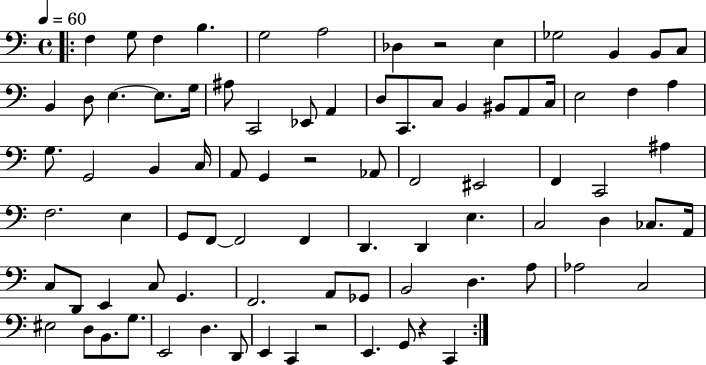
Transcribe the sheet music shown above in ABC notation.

X:1
T:
M:C
L:1/8
Q:1/4=60
K:C clef=bass
|: F,2 G, F,2 B,3 | G,4 A,4 | _D,2 z4 E,2 | _G,4 B,,2 B,, C, |
B,,2 D, E,3- E,3/2 G,/2 | ^A, C,,4 _E,, =A,,2 | D, C,,3/2 C, B,,2 ^B,, A,, C,/2 | E,4 F,2 A,2 |
G,3/2 G,,4 B,,2 C,/2 | A,, G,,2 z4 _A,, | F,,4 ^E,,4 | F,,2 C,,4 ^A,2 |
F,6 E,2 | G,, F,,- F,,4 F,,2 | D,,3 D,,2 E,3 | C,4 D,2 _C,3/2 A,,/2 |
C, D,, E,,2 C, G,,3 | F,,6 A,, _G,, | B,,4 D,3 A, | _A,4 C,4 |
^E,4 D, B,,3/2 G,3/2 | E,,4 D,3 D,, | E,,2 C,,2 z4 | E,,3 G,, z2 C,,2 :|